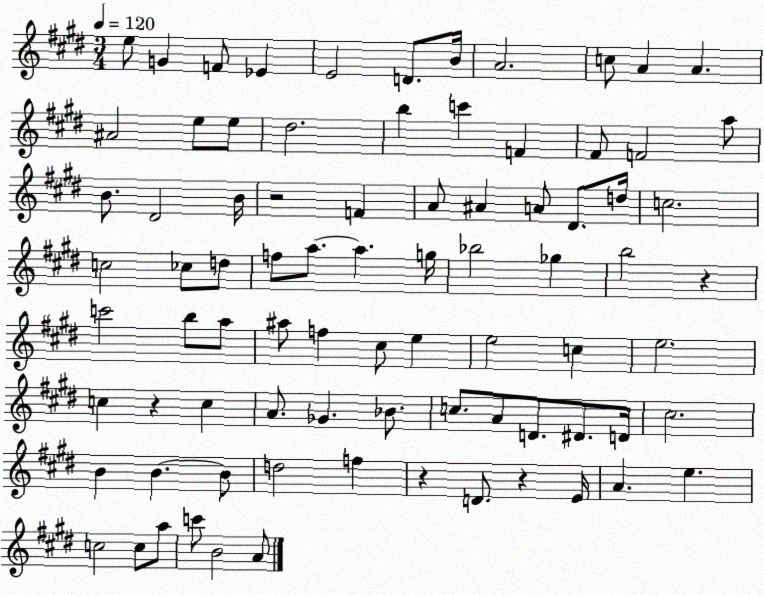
X:1
T:
M:3/4
L:1/8
Q:1/4=120
K:E
e =G2 =F _E2 | E4 =D3/2 B/2 | A6 | =c A2 A3 |
^A4 e e | d6 | b2 =c'2 =F2 | F =F4 a |
B3/2 D4 B/2 | z4 =F2 | A ^A2 =A D3/2 =d/2 | =c6 |
=c4 _c =d | =f a3/2- a3 =g/2 | _b4 _g2 | b4 z2 |
=c'4 b a | ^a =f2 c e2 | e4 =c2 | e6 |
=c2 z2 =c2 | A3/2 _G3 _B3/2 | =c3/2 A =D3/2 ^D3/2 =D/2 | c6 |
B2 B3- B | =d4 =f2 | z2 =D3/2 z2 E/2 | A3 e3 |
=c4 =c a | =c' B4 A |]